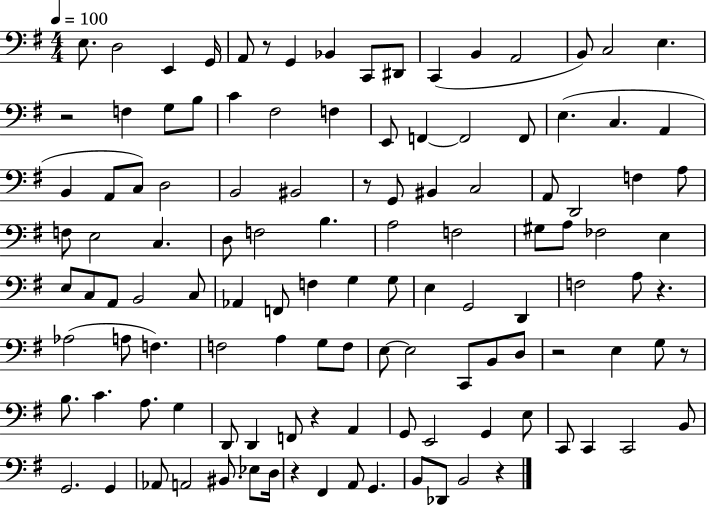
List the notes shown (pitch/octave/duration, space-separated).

E3/e. D3/h E2/q G2/s A2/e R/e G2/q Bb2/q C2/e D#2/e C2/q B2/q A2/h B2/e C3/h E3/q. R/h F3/q G3/e B3/e C4/q F#3/h F3/q E2/e F2/q F2/h F2/e E3/q. C3/q. A2/q B2/q A2/e C3/e D3/h B2/h B#2/h R/e G2/e B#2/q C3/h A2/e D2/h F3/q A3/e F3/e E3/h C3/q. D3/e F3/h B3/q. A3/h F3/h G#3/e A3/e Fb3/h E3/q E3/e C3/e A2/e B2/h C3/e Ab2/q F2/e F3/q G3/q G3/e E3/q G2/h D2/q F3/h A3/e R/q. Ab3/h A3/e F3/q. F3/h A3/q G3/e F3/e E3/e E3/h C2/e B2/e D3/e R/h E3/q G3/e R/e B3/e. C4/q. A3/e. G3/q D2/e D2/q F2/e R/q A2/q G2/e E2/h G2/q E3/e C2/e C2/q C2/h B2/e G2/h. G2/q Ab2/e A2/h B#2/e. Eb3/e D3/s R/q F#2/q A2/e G2/q. B2/e Db2/e B2/h R/q